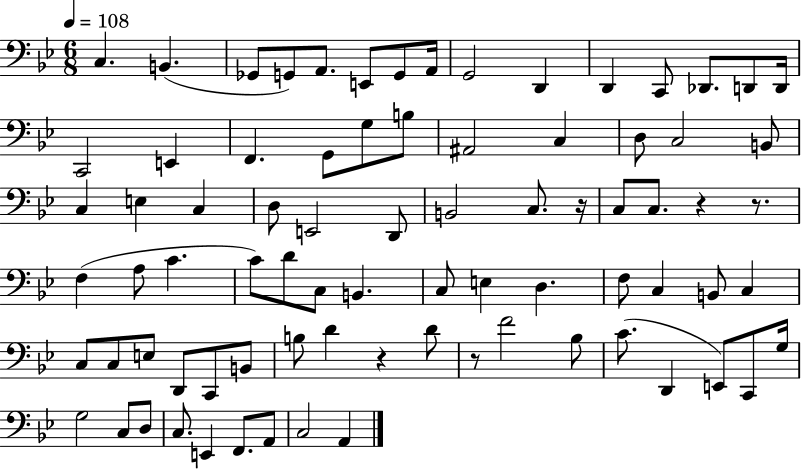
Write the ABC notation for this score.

X:1
T:
M:6/8
L:1/8
Q:1/4=108
K:Bb clef=bass
C,3 (=B,,3 | _G,, =G,,) A,,3/2 =E,, =G,, A,,/2 | G,,4 D,,2 | D,,2 C,, _D,,3/2 =D,, =D,,/2 |
C,,4 =E,,2 | F,,3 G,, G, =B, | ^A,,4 C,2 | D, C,4 =B,, |
C,2 =E,2 C,2 | D, =E,,4 D,, | =B,,4 C,3/2 z/2 | C, C,3/2 z2 z3/2 |
(F,2 A, C3 | C) D C, =B,,3 | C, =E,2 D,3 | F, C,2 =B,, C,2 |
C, C, =E, D,, C,, =B,, | =B, D2 z2 D | z F4 B, | (C3/2 D,,2 =E,,) C,, G,/2 |
G,4 C, D, | C,3/2 =E,,2 F,,3/2 A,, | C,4 A,,2 |]